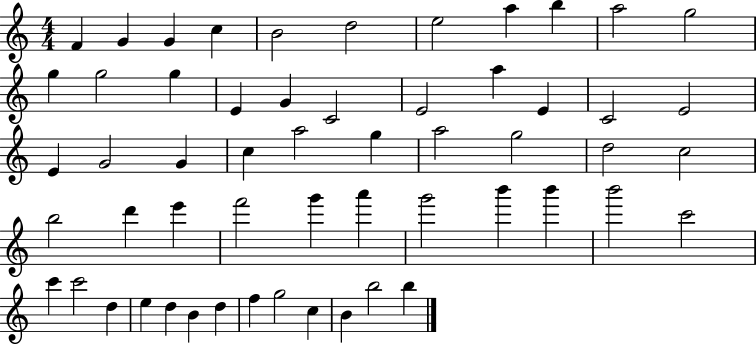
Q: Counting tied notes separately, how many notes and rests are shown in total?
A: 56